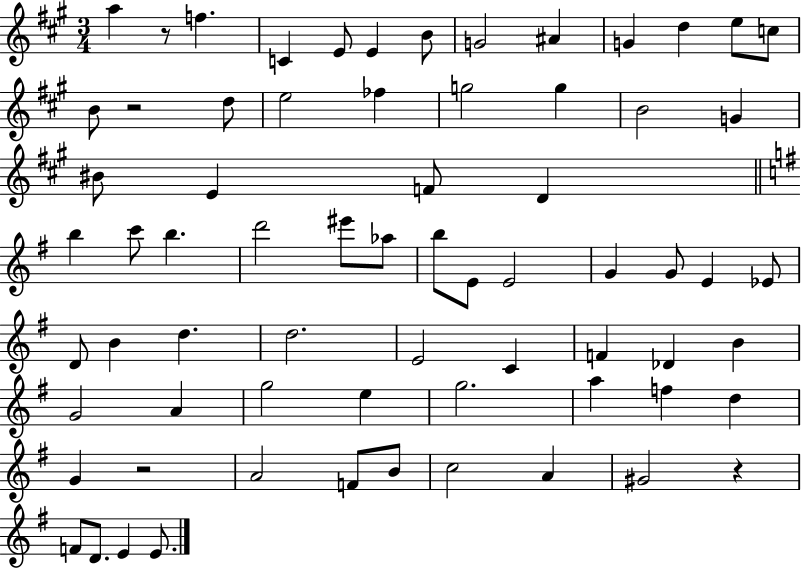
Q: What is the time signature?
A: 3/4